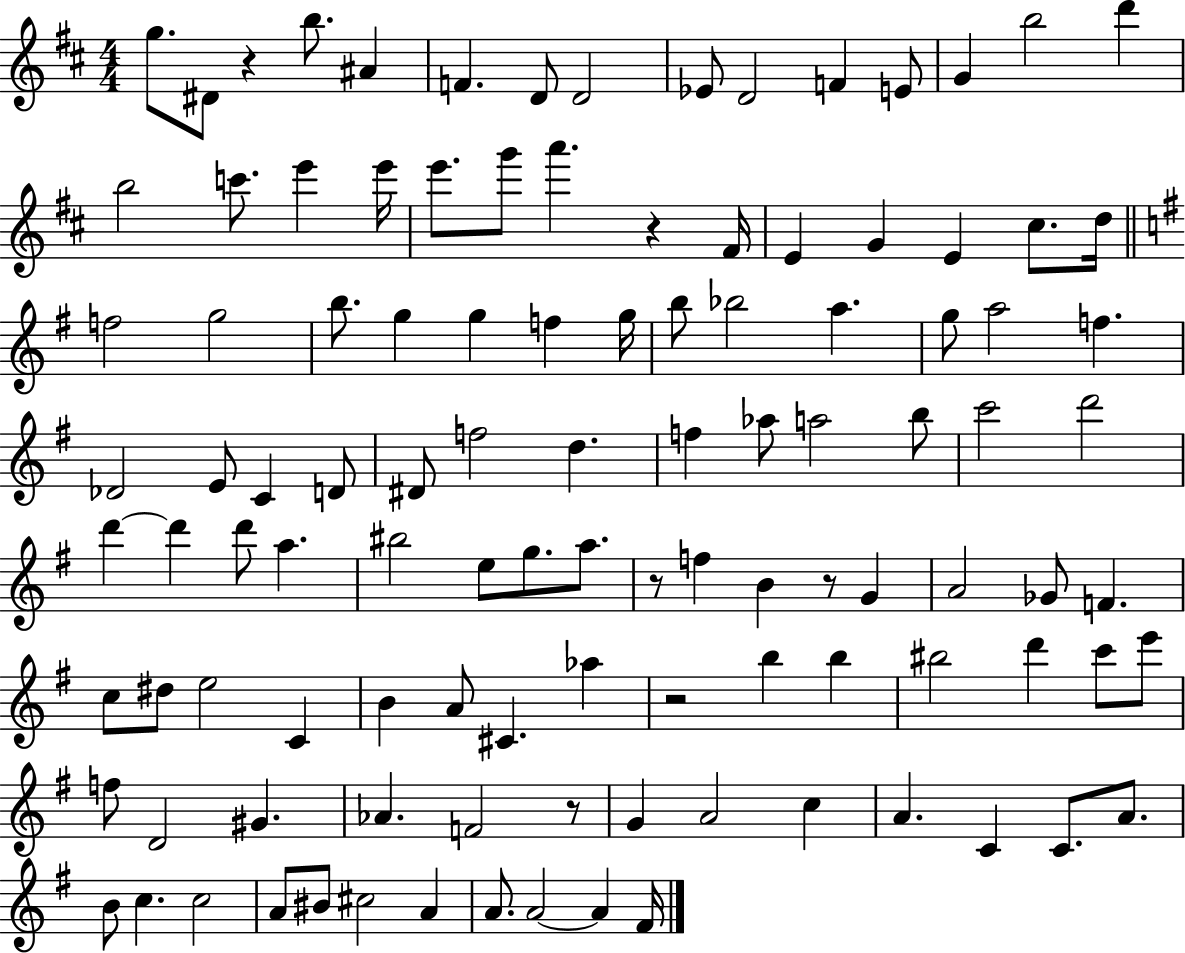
X:1
T:
M:4/4
L:1/8
K:D
g3/2 ^D z2 b3/2 ^A2 | =F3 D D4 | _E D4 =F2 =E | G2 b4 d'2 |
b4 =c'3/2 e'2 e'/2 | e'3/2 g' a'3 z2 F/2 | E2 G2 E2 c3/2 d/2 ||
K:Em
=f4 g4 | b3/2 g2 g2 =f2 g/2 | b _b4 a3 | g a4 =f3 |
_D4 E C2 =D | ^D =f4 =d3 | =f2 _a =a4 b | c'4 d'4 |
d'2- d'2 d' a3 | ^b4 e g3/2 a3/2 | z =f2 B2 z G2 | A4 _G =F3 |
c ^d e4 C2 | B2 A ^C3 _a2 | z4 b2 b2 | ^b4 d'2 c' e' |
=f D4 ^G3 | _A3 =F4 z | G2 A4 c2 | A3 C2 C3/2 A3/2 |
B c3 c4 | A ^B ^c4 A2 | A3/2 A4- A2 F/2 |]